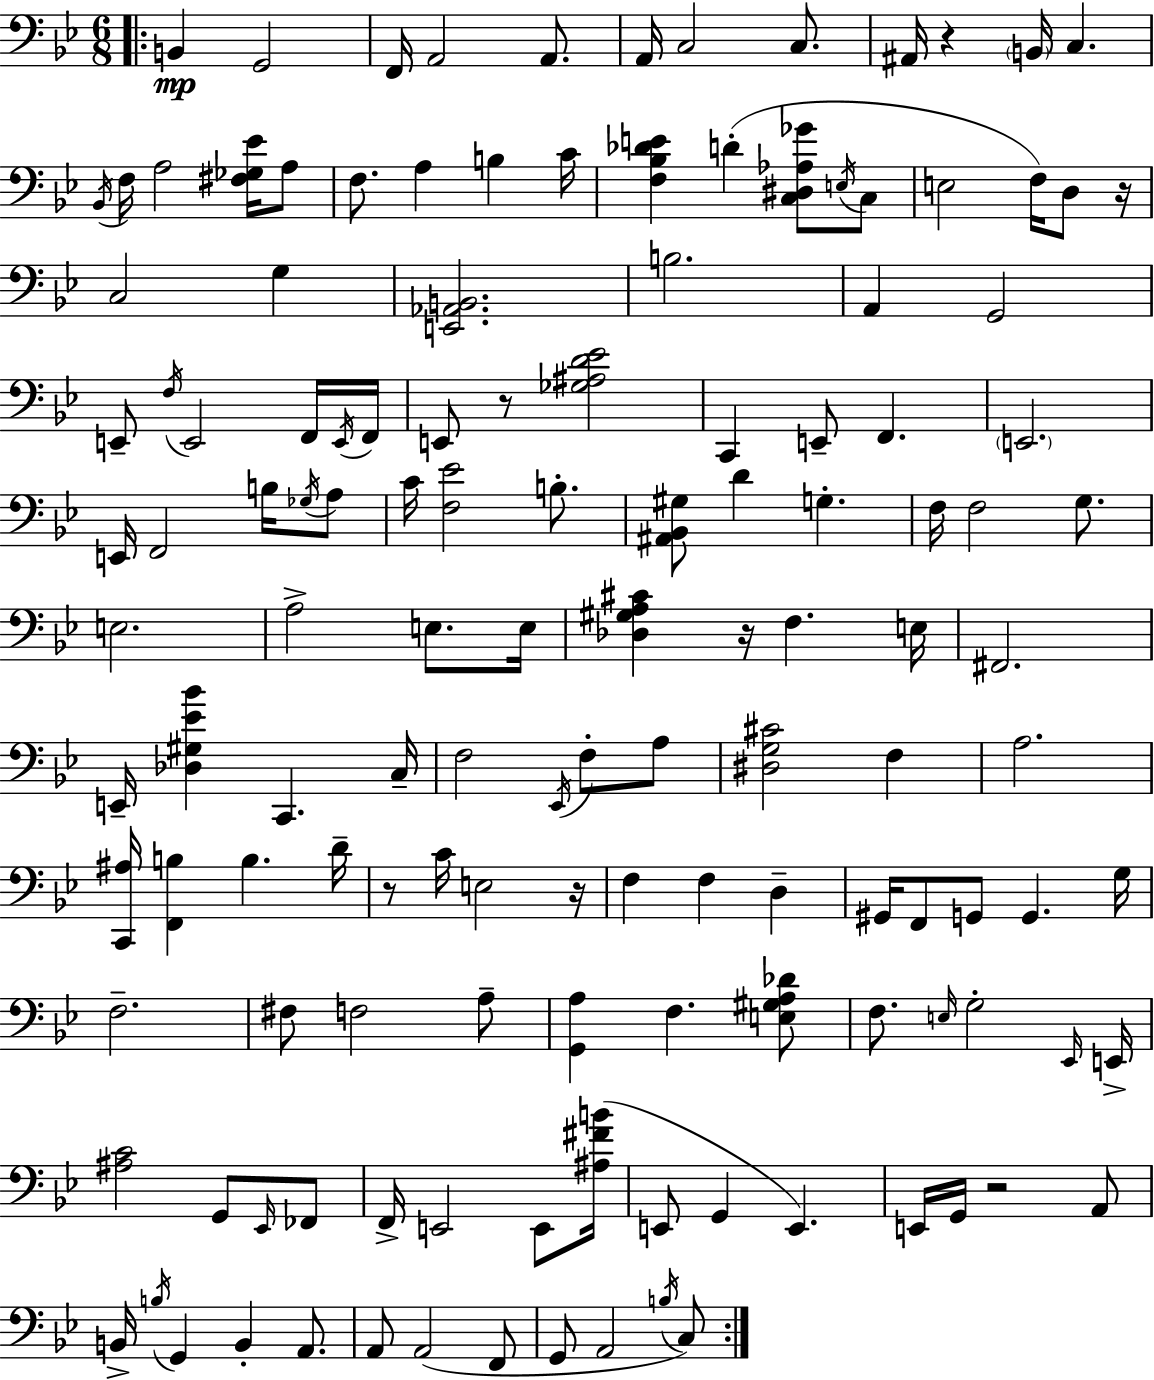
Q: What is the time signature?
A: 6/8